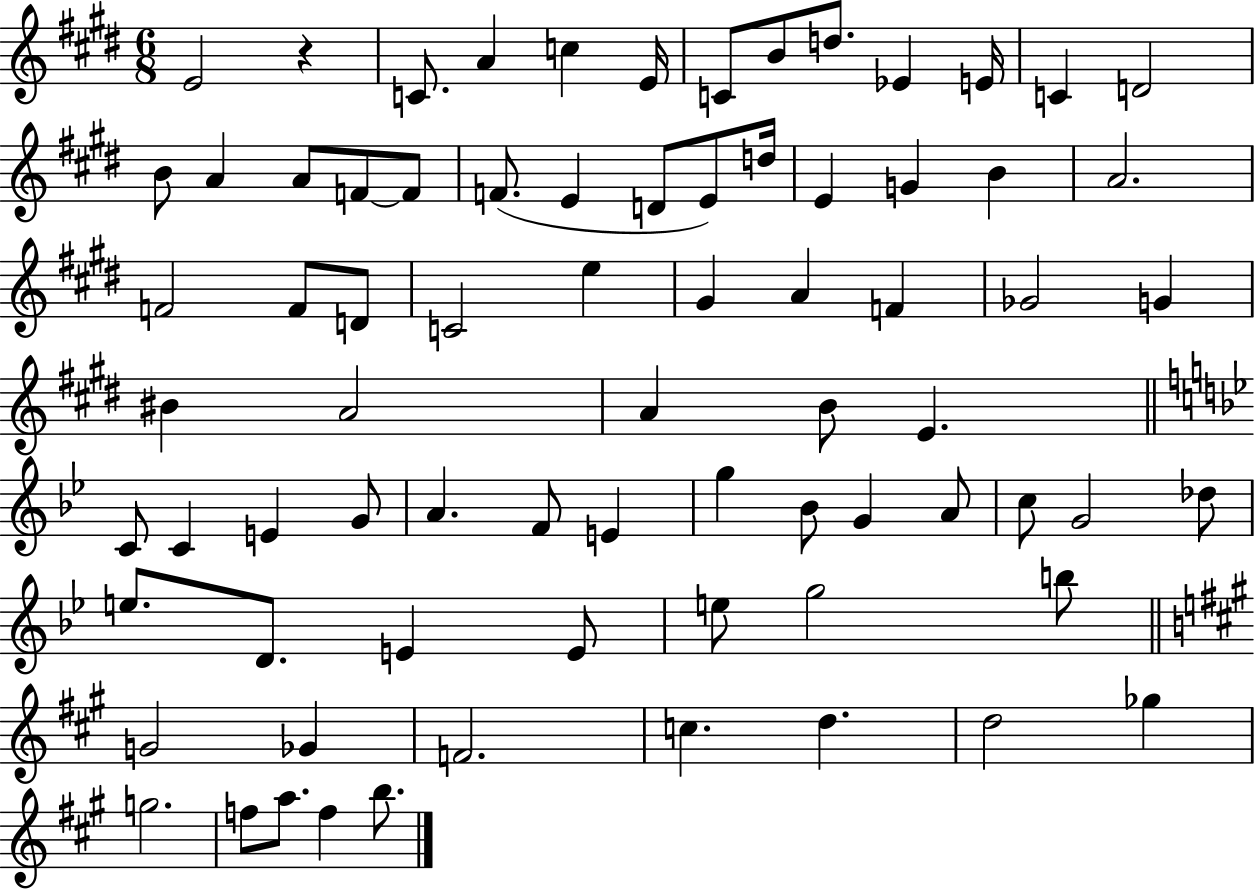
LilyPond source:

{
  \clef treble
  \numericTimeSignature
  \time 6/8
  \key e \major
  e'2 r4 | c'8. a'4 c''4 e'16 | c'8 b'8 d''8. ees'4 e'16 | c'4 d'2 | \break b'8 a'4 a'8 f'8~ f'8 | f'8.( e'4 d'8 e'8) d''16 | e'4 g'4 b'4 | a'2. | \break f'2 f'8 d'8 | c'2 e''4 | gis'4 a'4 f'4 | ges'2 g'4 | \break bis'4 a'2 | a'4 b'8 e'4. | \bar "||" \break \key g \minor c'8 c'4 e'4 g'8 | a'4. f'8 e'4 | g''4 bes'8 g'4 a'8 | c''8 g'2 des''8 | \break e''8. d'8. e'4 e'8 | e''8 g''2 b''8 | \bar "||" \break \key a \major g'2 ges'4 | f'2. | c''4. d''4. | d''2 ges''4 | \break g''2. | f''8 a''8. f''4 b''8. | \bar "|."
}